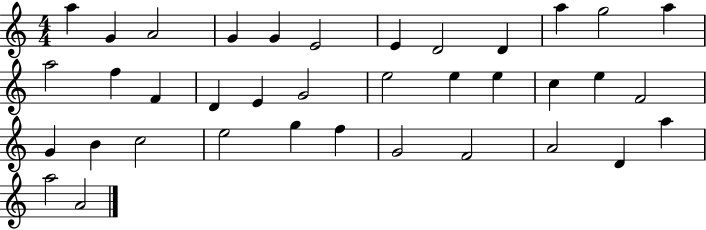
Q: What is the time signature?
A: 4/4